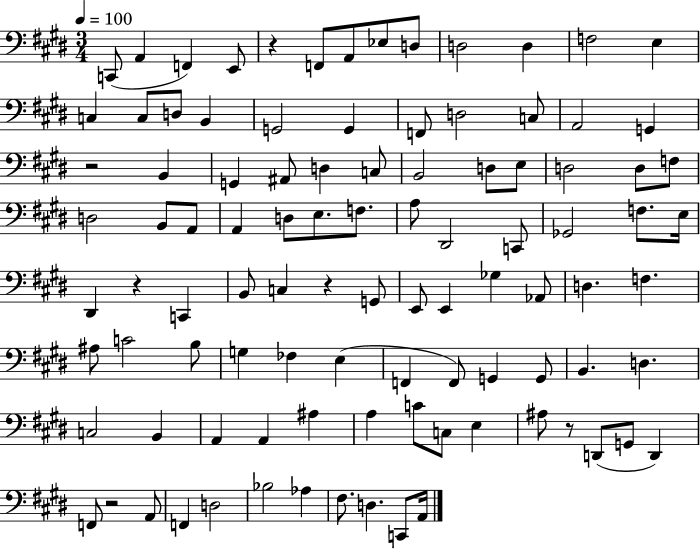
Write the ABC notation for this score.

X:1
T:
M:3/4
L:1/8
Q:1/4=100
K:E clef=bass
(=C,, A,,2 =F,,2) E,, | z2 =F,, A,, _E, =D, | =D,4 =D,2 | =F,4 E,2 |
=C,2 =C, =D, B,,2 | =G,,4 =G,,2 | =F,, =D,4 =C, | A,,4 =G,,2 |
z4 B,,2 | =G,,2 ^A,, =D,2 =C, | B,,4 =D, E, | =D,4 =D, =F, |
=D,4 B,, A,, | A,,2 =D, E,3/2 =F,3/2 | A, D,,4 =C,, | _G,,4 =F,3/2 E,/2 |
D,,2 z2 =C,,2 | B,, =C,2 z2 =G,, | E,, E,,2 _G,2 _A,, | =D,3 =F,3 |
^A, =C4 B, | =G,2 _F,2 (E,2 | =F,,2 =F,,) =G,,2 =G,, | B,,3 =D,3 |
=C,4 B,,2 | A,,2 A,,2 ^A,2 | A,2 =C =C, E,2 | ^A, z (=D,, =G,, =D,,2) |
=F,, z4 A,, | =F,,2 =D,4 | _B,4 _A,2 | F,3/2 =D,3 =C,, A,,/2 |]